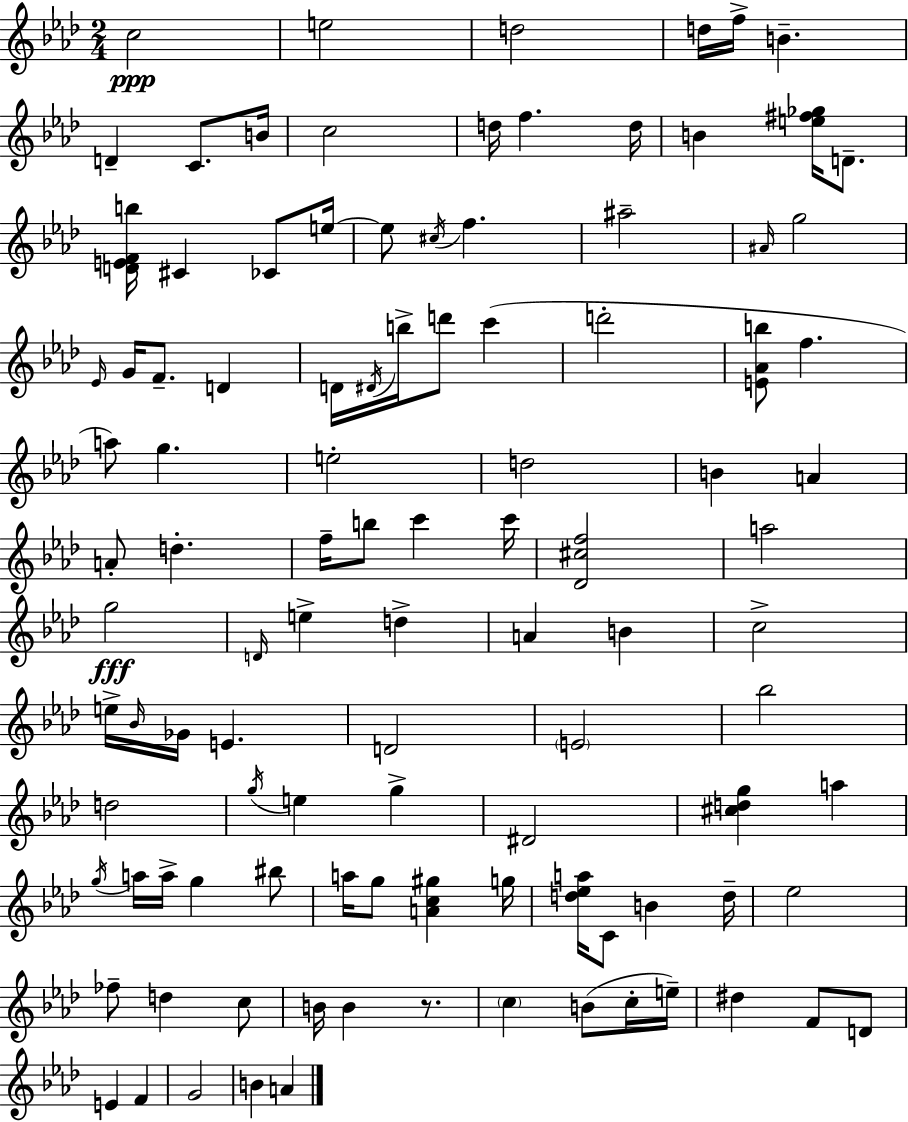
C5/h E5/h D5/h D5/s F5/s B4/q. D4/q C4/e. B4/s C5/h D5/s F5/q. D5/s B4/q [E5,F#5,Gb5]/s D4/e. [D4,E4,F4,B5]/s C#4/q Cb4/e E5/s E5/e {C#5/s} F5/q. A#5/h {A#4/s} G5/h {Eb4/s} G4/s F4/e. D4/q D4/s {D#4/s} B5/s D6/e C6/q D6/h [E4,Ab4,B5]/e F5/q. A5/e G5/q. E5/h D5/h B4/q A4/q A4/e D5/q. F5/s B5/e C6/q C6/s [Db4,C#5,F5]/h A5/h G5/h {D4/s} E5/q D5/q A4/q B4/q C5/h E5/s {Bb4/s} Gb4/s E4/q. D4/h E4/h Bb5/h D5/h {G5/s} E5/q G5/q D#4/h [C#5,D5,G5]/q A5/q {G5/s} A5/s A5/s G5/q B#5/e A5/s G5/e [A4,C5,G#5]/q G5/s [D5,Eb5,A5]/s C4/e B4/q D5/s Eb5/h Fb5/e D5/q C5/e B4/s B4/q R/e. C5/q B4/e C5/s E5/s D#5/q F4/e D4/e E4/q F4/q G4/h B4/q A4/q